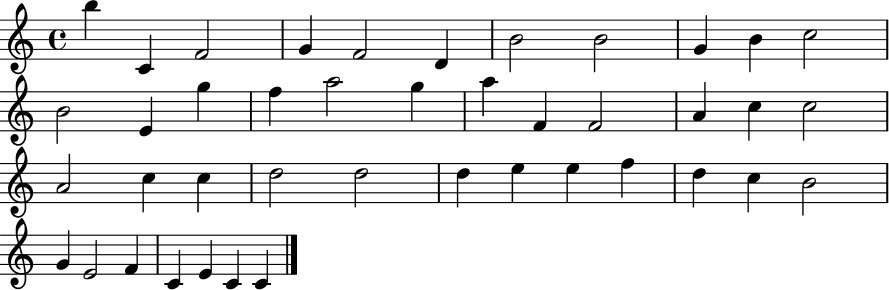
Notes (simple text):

B5/q C4/q F4/h G4/q F4/h D4/q B4/h B4/h G4/q B4/q C5/h B4/h E4/q G5/q F5/q A5/h G5/q A5/q F4/q F4/h A4/q C5/q C5/h A4/h C5/q C5/q D5/h D5/h D5/q E5/q E5/q F5/q D5/q C5/q B4/h G4/q E4/h F4/q C4/q E4/q C4/q C4/q